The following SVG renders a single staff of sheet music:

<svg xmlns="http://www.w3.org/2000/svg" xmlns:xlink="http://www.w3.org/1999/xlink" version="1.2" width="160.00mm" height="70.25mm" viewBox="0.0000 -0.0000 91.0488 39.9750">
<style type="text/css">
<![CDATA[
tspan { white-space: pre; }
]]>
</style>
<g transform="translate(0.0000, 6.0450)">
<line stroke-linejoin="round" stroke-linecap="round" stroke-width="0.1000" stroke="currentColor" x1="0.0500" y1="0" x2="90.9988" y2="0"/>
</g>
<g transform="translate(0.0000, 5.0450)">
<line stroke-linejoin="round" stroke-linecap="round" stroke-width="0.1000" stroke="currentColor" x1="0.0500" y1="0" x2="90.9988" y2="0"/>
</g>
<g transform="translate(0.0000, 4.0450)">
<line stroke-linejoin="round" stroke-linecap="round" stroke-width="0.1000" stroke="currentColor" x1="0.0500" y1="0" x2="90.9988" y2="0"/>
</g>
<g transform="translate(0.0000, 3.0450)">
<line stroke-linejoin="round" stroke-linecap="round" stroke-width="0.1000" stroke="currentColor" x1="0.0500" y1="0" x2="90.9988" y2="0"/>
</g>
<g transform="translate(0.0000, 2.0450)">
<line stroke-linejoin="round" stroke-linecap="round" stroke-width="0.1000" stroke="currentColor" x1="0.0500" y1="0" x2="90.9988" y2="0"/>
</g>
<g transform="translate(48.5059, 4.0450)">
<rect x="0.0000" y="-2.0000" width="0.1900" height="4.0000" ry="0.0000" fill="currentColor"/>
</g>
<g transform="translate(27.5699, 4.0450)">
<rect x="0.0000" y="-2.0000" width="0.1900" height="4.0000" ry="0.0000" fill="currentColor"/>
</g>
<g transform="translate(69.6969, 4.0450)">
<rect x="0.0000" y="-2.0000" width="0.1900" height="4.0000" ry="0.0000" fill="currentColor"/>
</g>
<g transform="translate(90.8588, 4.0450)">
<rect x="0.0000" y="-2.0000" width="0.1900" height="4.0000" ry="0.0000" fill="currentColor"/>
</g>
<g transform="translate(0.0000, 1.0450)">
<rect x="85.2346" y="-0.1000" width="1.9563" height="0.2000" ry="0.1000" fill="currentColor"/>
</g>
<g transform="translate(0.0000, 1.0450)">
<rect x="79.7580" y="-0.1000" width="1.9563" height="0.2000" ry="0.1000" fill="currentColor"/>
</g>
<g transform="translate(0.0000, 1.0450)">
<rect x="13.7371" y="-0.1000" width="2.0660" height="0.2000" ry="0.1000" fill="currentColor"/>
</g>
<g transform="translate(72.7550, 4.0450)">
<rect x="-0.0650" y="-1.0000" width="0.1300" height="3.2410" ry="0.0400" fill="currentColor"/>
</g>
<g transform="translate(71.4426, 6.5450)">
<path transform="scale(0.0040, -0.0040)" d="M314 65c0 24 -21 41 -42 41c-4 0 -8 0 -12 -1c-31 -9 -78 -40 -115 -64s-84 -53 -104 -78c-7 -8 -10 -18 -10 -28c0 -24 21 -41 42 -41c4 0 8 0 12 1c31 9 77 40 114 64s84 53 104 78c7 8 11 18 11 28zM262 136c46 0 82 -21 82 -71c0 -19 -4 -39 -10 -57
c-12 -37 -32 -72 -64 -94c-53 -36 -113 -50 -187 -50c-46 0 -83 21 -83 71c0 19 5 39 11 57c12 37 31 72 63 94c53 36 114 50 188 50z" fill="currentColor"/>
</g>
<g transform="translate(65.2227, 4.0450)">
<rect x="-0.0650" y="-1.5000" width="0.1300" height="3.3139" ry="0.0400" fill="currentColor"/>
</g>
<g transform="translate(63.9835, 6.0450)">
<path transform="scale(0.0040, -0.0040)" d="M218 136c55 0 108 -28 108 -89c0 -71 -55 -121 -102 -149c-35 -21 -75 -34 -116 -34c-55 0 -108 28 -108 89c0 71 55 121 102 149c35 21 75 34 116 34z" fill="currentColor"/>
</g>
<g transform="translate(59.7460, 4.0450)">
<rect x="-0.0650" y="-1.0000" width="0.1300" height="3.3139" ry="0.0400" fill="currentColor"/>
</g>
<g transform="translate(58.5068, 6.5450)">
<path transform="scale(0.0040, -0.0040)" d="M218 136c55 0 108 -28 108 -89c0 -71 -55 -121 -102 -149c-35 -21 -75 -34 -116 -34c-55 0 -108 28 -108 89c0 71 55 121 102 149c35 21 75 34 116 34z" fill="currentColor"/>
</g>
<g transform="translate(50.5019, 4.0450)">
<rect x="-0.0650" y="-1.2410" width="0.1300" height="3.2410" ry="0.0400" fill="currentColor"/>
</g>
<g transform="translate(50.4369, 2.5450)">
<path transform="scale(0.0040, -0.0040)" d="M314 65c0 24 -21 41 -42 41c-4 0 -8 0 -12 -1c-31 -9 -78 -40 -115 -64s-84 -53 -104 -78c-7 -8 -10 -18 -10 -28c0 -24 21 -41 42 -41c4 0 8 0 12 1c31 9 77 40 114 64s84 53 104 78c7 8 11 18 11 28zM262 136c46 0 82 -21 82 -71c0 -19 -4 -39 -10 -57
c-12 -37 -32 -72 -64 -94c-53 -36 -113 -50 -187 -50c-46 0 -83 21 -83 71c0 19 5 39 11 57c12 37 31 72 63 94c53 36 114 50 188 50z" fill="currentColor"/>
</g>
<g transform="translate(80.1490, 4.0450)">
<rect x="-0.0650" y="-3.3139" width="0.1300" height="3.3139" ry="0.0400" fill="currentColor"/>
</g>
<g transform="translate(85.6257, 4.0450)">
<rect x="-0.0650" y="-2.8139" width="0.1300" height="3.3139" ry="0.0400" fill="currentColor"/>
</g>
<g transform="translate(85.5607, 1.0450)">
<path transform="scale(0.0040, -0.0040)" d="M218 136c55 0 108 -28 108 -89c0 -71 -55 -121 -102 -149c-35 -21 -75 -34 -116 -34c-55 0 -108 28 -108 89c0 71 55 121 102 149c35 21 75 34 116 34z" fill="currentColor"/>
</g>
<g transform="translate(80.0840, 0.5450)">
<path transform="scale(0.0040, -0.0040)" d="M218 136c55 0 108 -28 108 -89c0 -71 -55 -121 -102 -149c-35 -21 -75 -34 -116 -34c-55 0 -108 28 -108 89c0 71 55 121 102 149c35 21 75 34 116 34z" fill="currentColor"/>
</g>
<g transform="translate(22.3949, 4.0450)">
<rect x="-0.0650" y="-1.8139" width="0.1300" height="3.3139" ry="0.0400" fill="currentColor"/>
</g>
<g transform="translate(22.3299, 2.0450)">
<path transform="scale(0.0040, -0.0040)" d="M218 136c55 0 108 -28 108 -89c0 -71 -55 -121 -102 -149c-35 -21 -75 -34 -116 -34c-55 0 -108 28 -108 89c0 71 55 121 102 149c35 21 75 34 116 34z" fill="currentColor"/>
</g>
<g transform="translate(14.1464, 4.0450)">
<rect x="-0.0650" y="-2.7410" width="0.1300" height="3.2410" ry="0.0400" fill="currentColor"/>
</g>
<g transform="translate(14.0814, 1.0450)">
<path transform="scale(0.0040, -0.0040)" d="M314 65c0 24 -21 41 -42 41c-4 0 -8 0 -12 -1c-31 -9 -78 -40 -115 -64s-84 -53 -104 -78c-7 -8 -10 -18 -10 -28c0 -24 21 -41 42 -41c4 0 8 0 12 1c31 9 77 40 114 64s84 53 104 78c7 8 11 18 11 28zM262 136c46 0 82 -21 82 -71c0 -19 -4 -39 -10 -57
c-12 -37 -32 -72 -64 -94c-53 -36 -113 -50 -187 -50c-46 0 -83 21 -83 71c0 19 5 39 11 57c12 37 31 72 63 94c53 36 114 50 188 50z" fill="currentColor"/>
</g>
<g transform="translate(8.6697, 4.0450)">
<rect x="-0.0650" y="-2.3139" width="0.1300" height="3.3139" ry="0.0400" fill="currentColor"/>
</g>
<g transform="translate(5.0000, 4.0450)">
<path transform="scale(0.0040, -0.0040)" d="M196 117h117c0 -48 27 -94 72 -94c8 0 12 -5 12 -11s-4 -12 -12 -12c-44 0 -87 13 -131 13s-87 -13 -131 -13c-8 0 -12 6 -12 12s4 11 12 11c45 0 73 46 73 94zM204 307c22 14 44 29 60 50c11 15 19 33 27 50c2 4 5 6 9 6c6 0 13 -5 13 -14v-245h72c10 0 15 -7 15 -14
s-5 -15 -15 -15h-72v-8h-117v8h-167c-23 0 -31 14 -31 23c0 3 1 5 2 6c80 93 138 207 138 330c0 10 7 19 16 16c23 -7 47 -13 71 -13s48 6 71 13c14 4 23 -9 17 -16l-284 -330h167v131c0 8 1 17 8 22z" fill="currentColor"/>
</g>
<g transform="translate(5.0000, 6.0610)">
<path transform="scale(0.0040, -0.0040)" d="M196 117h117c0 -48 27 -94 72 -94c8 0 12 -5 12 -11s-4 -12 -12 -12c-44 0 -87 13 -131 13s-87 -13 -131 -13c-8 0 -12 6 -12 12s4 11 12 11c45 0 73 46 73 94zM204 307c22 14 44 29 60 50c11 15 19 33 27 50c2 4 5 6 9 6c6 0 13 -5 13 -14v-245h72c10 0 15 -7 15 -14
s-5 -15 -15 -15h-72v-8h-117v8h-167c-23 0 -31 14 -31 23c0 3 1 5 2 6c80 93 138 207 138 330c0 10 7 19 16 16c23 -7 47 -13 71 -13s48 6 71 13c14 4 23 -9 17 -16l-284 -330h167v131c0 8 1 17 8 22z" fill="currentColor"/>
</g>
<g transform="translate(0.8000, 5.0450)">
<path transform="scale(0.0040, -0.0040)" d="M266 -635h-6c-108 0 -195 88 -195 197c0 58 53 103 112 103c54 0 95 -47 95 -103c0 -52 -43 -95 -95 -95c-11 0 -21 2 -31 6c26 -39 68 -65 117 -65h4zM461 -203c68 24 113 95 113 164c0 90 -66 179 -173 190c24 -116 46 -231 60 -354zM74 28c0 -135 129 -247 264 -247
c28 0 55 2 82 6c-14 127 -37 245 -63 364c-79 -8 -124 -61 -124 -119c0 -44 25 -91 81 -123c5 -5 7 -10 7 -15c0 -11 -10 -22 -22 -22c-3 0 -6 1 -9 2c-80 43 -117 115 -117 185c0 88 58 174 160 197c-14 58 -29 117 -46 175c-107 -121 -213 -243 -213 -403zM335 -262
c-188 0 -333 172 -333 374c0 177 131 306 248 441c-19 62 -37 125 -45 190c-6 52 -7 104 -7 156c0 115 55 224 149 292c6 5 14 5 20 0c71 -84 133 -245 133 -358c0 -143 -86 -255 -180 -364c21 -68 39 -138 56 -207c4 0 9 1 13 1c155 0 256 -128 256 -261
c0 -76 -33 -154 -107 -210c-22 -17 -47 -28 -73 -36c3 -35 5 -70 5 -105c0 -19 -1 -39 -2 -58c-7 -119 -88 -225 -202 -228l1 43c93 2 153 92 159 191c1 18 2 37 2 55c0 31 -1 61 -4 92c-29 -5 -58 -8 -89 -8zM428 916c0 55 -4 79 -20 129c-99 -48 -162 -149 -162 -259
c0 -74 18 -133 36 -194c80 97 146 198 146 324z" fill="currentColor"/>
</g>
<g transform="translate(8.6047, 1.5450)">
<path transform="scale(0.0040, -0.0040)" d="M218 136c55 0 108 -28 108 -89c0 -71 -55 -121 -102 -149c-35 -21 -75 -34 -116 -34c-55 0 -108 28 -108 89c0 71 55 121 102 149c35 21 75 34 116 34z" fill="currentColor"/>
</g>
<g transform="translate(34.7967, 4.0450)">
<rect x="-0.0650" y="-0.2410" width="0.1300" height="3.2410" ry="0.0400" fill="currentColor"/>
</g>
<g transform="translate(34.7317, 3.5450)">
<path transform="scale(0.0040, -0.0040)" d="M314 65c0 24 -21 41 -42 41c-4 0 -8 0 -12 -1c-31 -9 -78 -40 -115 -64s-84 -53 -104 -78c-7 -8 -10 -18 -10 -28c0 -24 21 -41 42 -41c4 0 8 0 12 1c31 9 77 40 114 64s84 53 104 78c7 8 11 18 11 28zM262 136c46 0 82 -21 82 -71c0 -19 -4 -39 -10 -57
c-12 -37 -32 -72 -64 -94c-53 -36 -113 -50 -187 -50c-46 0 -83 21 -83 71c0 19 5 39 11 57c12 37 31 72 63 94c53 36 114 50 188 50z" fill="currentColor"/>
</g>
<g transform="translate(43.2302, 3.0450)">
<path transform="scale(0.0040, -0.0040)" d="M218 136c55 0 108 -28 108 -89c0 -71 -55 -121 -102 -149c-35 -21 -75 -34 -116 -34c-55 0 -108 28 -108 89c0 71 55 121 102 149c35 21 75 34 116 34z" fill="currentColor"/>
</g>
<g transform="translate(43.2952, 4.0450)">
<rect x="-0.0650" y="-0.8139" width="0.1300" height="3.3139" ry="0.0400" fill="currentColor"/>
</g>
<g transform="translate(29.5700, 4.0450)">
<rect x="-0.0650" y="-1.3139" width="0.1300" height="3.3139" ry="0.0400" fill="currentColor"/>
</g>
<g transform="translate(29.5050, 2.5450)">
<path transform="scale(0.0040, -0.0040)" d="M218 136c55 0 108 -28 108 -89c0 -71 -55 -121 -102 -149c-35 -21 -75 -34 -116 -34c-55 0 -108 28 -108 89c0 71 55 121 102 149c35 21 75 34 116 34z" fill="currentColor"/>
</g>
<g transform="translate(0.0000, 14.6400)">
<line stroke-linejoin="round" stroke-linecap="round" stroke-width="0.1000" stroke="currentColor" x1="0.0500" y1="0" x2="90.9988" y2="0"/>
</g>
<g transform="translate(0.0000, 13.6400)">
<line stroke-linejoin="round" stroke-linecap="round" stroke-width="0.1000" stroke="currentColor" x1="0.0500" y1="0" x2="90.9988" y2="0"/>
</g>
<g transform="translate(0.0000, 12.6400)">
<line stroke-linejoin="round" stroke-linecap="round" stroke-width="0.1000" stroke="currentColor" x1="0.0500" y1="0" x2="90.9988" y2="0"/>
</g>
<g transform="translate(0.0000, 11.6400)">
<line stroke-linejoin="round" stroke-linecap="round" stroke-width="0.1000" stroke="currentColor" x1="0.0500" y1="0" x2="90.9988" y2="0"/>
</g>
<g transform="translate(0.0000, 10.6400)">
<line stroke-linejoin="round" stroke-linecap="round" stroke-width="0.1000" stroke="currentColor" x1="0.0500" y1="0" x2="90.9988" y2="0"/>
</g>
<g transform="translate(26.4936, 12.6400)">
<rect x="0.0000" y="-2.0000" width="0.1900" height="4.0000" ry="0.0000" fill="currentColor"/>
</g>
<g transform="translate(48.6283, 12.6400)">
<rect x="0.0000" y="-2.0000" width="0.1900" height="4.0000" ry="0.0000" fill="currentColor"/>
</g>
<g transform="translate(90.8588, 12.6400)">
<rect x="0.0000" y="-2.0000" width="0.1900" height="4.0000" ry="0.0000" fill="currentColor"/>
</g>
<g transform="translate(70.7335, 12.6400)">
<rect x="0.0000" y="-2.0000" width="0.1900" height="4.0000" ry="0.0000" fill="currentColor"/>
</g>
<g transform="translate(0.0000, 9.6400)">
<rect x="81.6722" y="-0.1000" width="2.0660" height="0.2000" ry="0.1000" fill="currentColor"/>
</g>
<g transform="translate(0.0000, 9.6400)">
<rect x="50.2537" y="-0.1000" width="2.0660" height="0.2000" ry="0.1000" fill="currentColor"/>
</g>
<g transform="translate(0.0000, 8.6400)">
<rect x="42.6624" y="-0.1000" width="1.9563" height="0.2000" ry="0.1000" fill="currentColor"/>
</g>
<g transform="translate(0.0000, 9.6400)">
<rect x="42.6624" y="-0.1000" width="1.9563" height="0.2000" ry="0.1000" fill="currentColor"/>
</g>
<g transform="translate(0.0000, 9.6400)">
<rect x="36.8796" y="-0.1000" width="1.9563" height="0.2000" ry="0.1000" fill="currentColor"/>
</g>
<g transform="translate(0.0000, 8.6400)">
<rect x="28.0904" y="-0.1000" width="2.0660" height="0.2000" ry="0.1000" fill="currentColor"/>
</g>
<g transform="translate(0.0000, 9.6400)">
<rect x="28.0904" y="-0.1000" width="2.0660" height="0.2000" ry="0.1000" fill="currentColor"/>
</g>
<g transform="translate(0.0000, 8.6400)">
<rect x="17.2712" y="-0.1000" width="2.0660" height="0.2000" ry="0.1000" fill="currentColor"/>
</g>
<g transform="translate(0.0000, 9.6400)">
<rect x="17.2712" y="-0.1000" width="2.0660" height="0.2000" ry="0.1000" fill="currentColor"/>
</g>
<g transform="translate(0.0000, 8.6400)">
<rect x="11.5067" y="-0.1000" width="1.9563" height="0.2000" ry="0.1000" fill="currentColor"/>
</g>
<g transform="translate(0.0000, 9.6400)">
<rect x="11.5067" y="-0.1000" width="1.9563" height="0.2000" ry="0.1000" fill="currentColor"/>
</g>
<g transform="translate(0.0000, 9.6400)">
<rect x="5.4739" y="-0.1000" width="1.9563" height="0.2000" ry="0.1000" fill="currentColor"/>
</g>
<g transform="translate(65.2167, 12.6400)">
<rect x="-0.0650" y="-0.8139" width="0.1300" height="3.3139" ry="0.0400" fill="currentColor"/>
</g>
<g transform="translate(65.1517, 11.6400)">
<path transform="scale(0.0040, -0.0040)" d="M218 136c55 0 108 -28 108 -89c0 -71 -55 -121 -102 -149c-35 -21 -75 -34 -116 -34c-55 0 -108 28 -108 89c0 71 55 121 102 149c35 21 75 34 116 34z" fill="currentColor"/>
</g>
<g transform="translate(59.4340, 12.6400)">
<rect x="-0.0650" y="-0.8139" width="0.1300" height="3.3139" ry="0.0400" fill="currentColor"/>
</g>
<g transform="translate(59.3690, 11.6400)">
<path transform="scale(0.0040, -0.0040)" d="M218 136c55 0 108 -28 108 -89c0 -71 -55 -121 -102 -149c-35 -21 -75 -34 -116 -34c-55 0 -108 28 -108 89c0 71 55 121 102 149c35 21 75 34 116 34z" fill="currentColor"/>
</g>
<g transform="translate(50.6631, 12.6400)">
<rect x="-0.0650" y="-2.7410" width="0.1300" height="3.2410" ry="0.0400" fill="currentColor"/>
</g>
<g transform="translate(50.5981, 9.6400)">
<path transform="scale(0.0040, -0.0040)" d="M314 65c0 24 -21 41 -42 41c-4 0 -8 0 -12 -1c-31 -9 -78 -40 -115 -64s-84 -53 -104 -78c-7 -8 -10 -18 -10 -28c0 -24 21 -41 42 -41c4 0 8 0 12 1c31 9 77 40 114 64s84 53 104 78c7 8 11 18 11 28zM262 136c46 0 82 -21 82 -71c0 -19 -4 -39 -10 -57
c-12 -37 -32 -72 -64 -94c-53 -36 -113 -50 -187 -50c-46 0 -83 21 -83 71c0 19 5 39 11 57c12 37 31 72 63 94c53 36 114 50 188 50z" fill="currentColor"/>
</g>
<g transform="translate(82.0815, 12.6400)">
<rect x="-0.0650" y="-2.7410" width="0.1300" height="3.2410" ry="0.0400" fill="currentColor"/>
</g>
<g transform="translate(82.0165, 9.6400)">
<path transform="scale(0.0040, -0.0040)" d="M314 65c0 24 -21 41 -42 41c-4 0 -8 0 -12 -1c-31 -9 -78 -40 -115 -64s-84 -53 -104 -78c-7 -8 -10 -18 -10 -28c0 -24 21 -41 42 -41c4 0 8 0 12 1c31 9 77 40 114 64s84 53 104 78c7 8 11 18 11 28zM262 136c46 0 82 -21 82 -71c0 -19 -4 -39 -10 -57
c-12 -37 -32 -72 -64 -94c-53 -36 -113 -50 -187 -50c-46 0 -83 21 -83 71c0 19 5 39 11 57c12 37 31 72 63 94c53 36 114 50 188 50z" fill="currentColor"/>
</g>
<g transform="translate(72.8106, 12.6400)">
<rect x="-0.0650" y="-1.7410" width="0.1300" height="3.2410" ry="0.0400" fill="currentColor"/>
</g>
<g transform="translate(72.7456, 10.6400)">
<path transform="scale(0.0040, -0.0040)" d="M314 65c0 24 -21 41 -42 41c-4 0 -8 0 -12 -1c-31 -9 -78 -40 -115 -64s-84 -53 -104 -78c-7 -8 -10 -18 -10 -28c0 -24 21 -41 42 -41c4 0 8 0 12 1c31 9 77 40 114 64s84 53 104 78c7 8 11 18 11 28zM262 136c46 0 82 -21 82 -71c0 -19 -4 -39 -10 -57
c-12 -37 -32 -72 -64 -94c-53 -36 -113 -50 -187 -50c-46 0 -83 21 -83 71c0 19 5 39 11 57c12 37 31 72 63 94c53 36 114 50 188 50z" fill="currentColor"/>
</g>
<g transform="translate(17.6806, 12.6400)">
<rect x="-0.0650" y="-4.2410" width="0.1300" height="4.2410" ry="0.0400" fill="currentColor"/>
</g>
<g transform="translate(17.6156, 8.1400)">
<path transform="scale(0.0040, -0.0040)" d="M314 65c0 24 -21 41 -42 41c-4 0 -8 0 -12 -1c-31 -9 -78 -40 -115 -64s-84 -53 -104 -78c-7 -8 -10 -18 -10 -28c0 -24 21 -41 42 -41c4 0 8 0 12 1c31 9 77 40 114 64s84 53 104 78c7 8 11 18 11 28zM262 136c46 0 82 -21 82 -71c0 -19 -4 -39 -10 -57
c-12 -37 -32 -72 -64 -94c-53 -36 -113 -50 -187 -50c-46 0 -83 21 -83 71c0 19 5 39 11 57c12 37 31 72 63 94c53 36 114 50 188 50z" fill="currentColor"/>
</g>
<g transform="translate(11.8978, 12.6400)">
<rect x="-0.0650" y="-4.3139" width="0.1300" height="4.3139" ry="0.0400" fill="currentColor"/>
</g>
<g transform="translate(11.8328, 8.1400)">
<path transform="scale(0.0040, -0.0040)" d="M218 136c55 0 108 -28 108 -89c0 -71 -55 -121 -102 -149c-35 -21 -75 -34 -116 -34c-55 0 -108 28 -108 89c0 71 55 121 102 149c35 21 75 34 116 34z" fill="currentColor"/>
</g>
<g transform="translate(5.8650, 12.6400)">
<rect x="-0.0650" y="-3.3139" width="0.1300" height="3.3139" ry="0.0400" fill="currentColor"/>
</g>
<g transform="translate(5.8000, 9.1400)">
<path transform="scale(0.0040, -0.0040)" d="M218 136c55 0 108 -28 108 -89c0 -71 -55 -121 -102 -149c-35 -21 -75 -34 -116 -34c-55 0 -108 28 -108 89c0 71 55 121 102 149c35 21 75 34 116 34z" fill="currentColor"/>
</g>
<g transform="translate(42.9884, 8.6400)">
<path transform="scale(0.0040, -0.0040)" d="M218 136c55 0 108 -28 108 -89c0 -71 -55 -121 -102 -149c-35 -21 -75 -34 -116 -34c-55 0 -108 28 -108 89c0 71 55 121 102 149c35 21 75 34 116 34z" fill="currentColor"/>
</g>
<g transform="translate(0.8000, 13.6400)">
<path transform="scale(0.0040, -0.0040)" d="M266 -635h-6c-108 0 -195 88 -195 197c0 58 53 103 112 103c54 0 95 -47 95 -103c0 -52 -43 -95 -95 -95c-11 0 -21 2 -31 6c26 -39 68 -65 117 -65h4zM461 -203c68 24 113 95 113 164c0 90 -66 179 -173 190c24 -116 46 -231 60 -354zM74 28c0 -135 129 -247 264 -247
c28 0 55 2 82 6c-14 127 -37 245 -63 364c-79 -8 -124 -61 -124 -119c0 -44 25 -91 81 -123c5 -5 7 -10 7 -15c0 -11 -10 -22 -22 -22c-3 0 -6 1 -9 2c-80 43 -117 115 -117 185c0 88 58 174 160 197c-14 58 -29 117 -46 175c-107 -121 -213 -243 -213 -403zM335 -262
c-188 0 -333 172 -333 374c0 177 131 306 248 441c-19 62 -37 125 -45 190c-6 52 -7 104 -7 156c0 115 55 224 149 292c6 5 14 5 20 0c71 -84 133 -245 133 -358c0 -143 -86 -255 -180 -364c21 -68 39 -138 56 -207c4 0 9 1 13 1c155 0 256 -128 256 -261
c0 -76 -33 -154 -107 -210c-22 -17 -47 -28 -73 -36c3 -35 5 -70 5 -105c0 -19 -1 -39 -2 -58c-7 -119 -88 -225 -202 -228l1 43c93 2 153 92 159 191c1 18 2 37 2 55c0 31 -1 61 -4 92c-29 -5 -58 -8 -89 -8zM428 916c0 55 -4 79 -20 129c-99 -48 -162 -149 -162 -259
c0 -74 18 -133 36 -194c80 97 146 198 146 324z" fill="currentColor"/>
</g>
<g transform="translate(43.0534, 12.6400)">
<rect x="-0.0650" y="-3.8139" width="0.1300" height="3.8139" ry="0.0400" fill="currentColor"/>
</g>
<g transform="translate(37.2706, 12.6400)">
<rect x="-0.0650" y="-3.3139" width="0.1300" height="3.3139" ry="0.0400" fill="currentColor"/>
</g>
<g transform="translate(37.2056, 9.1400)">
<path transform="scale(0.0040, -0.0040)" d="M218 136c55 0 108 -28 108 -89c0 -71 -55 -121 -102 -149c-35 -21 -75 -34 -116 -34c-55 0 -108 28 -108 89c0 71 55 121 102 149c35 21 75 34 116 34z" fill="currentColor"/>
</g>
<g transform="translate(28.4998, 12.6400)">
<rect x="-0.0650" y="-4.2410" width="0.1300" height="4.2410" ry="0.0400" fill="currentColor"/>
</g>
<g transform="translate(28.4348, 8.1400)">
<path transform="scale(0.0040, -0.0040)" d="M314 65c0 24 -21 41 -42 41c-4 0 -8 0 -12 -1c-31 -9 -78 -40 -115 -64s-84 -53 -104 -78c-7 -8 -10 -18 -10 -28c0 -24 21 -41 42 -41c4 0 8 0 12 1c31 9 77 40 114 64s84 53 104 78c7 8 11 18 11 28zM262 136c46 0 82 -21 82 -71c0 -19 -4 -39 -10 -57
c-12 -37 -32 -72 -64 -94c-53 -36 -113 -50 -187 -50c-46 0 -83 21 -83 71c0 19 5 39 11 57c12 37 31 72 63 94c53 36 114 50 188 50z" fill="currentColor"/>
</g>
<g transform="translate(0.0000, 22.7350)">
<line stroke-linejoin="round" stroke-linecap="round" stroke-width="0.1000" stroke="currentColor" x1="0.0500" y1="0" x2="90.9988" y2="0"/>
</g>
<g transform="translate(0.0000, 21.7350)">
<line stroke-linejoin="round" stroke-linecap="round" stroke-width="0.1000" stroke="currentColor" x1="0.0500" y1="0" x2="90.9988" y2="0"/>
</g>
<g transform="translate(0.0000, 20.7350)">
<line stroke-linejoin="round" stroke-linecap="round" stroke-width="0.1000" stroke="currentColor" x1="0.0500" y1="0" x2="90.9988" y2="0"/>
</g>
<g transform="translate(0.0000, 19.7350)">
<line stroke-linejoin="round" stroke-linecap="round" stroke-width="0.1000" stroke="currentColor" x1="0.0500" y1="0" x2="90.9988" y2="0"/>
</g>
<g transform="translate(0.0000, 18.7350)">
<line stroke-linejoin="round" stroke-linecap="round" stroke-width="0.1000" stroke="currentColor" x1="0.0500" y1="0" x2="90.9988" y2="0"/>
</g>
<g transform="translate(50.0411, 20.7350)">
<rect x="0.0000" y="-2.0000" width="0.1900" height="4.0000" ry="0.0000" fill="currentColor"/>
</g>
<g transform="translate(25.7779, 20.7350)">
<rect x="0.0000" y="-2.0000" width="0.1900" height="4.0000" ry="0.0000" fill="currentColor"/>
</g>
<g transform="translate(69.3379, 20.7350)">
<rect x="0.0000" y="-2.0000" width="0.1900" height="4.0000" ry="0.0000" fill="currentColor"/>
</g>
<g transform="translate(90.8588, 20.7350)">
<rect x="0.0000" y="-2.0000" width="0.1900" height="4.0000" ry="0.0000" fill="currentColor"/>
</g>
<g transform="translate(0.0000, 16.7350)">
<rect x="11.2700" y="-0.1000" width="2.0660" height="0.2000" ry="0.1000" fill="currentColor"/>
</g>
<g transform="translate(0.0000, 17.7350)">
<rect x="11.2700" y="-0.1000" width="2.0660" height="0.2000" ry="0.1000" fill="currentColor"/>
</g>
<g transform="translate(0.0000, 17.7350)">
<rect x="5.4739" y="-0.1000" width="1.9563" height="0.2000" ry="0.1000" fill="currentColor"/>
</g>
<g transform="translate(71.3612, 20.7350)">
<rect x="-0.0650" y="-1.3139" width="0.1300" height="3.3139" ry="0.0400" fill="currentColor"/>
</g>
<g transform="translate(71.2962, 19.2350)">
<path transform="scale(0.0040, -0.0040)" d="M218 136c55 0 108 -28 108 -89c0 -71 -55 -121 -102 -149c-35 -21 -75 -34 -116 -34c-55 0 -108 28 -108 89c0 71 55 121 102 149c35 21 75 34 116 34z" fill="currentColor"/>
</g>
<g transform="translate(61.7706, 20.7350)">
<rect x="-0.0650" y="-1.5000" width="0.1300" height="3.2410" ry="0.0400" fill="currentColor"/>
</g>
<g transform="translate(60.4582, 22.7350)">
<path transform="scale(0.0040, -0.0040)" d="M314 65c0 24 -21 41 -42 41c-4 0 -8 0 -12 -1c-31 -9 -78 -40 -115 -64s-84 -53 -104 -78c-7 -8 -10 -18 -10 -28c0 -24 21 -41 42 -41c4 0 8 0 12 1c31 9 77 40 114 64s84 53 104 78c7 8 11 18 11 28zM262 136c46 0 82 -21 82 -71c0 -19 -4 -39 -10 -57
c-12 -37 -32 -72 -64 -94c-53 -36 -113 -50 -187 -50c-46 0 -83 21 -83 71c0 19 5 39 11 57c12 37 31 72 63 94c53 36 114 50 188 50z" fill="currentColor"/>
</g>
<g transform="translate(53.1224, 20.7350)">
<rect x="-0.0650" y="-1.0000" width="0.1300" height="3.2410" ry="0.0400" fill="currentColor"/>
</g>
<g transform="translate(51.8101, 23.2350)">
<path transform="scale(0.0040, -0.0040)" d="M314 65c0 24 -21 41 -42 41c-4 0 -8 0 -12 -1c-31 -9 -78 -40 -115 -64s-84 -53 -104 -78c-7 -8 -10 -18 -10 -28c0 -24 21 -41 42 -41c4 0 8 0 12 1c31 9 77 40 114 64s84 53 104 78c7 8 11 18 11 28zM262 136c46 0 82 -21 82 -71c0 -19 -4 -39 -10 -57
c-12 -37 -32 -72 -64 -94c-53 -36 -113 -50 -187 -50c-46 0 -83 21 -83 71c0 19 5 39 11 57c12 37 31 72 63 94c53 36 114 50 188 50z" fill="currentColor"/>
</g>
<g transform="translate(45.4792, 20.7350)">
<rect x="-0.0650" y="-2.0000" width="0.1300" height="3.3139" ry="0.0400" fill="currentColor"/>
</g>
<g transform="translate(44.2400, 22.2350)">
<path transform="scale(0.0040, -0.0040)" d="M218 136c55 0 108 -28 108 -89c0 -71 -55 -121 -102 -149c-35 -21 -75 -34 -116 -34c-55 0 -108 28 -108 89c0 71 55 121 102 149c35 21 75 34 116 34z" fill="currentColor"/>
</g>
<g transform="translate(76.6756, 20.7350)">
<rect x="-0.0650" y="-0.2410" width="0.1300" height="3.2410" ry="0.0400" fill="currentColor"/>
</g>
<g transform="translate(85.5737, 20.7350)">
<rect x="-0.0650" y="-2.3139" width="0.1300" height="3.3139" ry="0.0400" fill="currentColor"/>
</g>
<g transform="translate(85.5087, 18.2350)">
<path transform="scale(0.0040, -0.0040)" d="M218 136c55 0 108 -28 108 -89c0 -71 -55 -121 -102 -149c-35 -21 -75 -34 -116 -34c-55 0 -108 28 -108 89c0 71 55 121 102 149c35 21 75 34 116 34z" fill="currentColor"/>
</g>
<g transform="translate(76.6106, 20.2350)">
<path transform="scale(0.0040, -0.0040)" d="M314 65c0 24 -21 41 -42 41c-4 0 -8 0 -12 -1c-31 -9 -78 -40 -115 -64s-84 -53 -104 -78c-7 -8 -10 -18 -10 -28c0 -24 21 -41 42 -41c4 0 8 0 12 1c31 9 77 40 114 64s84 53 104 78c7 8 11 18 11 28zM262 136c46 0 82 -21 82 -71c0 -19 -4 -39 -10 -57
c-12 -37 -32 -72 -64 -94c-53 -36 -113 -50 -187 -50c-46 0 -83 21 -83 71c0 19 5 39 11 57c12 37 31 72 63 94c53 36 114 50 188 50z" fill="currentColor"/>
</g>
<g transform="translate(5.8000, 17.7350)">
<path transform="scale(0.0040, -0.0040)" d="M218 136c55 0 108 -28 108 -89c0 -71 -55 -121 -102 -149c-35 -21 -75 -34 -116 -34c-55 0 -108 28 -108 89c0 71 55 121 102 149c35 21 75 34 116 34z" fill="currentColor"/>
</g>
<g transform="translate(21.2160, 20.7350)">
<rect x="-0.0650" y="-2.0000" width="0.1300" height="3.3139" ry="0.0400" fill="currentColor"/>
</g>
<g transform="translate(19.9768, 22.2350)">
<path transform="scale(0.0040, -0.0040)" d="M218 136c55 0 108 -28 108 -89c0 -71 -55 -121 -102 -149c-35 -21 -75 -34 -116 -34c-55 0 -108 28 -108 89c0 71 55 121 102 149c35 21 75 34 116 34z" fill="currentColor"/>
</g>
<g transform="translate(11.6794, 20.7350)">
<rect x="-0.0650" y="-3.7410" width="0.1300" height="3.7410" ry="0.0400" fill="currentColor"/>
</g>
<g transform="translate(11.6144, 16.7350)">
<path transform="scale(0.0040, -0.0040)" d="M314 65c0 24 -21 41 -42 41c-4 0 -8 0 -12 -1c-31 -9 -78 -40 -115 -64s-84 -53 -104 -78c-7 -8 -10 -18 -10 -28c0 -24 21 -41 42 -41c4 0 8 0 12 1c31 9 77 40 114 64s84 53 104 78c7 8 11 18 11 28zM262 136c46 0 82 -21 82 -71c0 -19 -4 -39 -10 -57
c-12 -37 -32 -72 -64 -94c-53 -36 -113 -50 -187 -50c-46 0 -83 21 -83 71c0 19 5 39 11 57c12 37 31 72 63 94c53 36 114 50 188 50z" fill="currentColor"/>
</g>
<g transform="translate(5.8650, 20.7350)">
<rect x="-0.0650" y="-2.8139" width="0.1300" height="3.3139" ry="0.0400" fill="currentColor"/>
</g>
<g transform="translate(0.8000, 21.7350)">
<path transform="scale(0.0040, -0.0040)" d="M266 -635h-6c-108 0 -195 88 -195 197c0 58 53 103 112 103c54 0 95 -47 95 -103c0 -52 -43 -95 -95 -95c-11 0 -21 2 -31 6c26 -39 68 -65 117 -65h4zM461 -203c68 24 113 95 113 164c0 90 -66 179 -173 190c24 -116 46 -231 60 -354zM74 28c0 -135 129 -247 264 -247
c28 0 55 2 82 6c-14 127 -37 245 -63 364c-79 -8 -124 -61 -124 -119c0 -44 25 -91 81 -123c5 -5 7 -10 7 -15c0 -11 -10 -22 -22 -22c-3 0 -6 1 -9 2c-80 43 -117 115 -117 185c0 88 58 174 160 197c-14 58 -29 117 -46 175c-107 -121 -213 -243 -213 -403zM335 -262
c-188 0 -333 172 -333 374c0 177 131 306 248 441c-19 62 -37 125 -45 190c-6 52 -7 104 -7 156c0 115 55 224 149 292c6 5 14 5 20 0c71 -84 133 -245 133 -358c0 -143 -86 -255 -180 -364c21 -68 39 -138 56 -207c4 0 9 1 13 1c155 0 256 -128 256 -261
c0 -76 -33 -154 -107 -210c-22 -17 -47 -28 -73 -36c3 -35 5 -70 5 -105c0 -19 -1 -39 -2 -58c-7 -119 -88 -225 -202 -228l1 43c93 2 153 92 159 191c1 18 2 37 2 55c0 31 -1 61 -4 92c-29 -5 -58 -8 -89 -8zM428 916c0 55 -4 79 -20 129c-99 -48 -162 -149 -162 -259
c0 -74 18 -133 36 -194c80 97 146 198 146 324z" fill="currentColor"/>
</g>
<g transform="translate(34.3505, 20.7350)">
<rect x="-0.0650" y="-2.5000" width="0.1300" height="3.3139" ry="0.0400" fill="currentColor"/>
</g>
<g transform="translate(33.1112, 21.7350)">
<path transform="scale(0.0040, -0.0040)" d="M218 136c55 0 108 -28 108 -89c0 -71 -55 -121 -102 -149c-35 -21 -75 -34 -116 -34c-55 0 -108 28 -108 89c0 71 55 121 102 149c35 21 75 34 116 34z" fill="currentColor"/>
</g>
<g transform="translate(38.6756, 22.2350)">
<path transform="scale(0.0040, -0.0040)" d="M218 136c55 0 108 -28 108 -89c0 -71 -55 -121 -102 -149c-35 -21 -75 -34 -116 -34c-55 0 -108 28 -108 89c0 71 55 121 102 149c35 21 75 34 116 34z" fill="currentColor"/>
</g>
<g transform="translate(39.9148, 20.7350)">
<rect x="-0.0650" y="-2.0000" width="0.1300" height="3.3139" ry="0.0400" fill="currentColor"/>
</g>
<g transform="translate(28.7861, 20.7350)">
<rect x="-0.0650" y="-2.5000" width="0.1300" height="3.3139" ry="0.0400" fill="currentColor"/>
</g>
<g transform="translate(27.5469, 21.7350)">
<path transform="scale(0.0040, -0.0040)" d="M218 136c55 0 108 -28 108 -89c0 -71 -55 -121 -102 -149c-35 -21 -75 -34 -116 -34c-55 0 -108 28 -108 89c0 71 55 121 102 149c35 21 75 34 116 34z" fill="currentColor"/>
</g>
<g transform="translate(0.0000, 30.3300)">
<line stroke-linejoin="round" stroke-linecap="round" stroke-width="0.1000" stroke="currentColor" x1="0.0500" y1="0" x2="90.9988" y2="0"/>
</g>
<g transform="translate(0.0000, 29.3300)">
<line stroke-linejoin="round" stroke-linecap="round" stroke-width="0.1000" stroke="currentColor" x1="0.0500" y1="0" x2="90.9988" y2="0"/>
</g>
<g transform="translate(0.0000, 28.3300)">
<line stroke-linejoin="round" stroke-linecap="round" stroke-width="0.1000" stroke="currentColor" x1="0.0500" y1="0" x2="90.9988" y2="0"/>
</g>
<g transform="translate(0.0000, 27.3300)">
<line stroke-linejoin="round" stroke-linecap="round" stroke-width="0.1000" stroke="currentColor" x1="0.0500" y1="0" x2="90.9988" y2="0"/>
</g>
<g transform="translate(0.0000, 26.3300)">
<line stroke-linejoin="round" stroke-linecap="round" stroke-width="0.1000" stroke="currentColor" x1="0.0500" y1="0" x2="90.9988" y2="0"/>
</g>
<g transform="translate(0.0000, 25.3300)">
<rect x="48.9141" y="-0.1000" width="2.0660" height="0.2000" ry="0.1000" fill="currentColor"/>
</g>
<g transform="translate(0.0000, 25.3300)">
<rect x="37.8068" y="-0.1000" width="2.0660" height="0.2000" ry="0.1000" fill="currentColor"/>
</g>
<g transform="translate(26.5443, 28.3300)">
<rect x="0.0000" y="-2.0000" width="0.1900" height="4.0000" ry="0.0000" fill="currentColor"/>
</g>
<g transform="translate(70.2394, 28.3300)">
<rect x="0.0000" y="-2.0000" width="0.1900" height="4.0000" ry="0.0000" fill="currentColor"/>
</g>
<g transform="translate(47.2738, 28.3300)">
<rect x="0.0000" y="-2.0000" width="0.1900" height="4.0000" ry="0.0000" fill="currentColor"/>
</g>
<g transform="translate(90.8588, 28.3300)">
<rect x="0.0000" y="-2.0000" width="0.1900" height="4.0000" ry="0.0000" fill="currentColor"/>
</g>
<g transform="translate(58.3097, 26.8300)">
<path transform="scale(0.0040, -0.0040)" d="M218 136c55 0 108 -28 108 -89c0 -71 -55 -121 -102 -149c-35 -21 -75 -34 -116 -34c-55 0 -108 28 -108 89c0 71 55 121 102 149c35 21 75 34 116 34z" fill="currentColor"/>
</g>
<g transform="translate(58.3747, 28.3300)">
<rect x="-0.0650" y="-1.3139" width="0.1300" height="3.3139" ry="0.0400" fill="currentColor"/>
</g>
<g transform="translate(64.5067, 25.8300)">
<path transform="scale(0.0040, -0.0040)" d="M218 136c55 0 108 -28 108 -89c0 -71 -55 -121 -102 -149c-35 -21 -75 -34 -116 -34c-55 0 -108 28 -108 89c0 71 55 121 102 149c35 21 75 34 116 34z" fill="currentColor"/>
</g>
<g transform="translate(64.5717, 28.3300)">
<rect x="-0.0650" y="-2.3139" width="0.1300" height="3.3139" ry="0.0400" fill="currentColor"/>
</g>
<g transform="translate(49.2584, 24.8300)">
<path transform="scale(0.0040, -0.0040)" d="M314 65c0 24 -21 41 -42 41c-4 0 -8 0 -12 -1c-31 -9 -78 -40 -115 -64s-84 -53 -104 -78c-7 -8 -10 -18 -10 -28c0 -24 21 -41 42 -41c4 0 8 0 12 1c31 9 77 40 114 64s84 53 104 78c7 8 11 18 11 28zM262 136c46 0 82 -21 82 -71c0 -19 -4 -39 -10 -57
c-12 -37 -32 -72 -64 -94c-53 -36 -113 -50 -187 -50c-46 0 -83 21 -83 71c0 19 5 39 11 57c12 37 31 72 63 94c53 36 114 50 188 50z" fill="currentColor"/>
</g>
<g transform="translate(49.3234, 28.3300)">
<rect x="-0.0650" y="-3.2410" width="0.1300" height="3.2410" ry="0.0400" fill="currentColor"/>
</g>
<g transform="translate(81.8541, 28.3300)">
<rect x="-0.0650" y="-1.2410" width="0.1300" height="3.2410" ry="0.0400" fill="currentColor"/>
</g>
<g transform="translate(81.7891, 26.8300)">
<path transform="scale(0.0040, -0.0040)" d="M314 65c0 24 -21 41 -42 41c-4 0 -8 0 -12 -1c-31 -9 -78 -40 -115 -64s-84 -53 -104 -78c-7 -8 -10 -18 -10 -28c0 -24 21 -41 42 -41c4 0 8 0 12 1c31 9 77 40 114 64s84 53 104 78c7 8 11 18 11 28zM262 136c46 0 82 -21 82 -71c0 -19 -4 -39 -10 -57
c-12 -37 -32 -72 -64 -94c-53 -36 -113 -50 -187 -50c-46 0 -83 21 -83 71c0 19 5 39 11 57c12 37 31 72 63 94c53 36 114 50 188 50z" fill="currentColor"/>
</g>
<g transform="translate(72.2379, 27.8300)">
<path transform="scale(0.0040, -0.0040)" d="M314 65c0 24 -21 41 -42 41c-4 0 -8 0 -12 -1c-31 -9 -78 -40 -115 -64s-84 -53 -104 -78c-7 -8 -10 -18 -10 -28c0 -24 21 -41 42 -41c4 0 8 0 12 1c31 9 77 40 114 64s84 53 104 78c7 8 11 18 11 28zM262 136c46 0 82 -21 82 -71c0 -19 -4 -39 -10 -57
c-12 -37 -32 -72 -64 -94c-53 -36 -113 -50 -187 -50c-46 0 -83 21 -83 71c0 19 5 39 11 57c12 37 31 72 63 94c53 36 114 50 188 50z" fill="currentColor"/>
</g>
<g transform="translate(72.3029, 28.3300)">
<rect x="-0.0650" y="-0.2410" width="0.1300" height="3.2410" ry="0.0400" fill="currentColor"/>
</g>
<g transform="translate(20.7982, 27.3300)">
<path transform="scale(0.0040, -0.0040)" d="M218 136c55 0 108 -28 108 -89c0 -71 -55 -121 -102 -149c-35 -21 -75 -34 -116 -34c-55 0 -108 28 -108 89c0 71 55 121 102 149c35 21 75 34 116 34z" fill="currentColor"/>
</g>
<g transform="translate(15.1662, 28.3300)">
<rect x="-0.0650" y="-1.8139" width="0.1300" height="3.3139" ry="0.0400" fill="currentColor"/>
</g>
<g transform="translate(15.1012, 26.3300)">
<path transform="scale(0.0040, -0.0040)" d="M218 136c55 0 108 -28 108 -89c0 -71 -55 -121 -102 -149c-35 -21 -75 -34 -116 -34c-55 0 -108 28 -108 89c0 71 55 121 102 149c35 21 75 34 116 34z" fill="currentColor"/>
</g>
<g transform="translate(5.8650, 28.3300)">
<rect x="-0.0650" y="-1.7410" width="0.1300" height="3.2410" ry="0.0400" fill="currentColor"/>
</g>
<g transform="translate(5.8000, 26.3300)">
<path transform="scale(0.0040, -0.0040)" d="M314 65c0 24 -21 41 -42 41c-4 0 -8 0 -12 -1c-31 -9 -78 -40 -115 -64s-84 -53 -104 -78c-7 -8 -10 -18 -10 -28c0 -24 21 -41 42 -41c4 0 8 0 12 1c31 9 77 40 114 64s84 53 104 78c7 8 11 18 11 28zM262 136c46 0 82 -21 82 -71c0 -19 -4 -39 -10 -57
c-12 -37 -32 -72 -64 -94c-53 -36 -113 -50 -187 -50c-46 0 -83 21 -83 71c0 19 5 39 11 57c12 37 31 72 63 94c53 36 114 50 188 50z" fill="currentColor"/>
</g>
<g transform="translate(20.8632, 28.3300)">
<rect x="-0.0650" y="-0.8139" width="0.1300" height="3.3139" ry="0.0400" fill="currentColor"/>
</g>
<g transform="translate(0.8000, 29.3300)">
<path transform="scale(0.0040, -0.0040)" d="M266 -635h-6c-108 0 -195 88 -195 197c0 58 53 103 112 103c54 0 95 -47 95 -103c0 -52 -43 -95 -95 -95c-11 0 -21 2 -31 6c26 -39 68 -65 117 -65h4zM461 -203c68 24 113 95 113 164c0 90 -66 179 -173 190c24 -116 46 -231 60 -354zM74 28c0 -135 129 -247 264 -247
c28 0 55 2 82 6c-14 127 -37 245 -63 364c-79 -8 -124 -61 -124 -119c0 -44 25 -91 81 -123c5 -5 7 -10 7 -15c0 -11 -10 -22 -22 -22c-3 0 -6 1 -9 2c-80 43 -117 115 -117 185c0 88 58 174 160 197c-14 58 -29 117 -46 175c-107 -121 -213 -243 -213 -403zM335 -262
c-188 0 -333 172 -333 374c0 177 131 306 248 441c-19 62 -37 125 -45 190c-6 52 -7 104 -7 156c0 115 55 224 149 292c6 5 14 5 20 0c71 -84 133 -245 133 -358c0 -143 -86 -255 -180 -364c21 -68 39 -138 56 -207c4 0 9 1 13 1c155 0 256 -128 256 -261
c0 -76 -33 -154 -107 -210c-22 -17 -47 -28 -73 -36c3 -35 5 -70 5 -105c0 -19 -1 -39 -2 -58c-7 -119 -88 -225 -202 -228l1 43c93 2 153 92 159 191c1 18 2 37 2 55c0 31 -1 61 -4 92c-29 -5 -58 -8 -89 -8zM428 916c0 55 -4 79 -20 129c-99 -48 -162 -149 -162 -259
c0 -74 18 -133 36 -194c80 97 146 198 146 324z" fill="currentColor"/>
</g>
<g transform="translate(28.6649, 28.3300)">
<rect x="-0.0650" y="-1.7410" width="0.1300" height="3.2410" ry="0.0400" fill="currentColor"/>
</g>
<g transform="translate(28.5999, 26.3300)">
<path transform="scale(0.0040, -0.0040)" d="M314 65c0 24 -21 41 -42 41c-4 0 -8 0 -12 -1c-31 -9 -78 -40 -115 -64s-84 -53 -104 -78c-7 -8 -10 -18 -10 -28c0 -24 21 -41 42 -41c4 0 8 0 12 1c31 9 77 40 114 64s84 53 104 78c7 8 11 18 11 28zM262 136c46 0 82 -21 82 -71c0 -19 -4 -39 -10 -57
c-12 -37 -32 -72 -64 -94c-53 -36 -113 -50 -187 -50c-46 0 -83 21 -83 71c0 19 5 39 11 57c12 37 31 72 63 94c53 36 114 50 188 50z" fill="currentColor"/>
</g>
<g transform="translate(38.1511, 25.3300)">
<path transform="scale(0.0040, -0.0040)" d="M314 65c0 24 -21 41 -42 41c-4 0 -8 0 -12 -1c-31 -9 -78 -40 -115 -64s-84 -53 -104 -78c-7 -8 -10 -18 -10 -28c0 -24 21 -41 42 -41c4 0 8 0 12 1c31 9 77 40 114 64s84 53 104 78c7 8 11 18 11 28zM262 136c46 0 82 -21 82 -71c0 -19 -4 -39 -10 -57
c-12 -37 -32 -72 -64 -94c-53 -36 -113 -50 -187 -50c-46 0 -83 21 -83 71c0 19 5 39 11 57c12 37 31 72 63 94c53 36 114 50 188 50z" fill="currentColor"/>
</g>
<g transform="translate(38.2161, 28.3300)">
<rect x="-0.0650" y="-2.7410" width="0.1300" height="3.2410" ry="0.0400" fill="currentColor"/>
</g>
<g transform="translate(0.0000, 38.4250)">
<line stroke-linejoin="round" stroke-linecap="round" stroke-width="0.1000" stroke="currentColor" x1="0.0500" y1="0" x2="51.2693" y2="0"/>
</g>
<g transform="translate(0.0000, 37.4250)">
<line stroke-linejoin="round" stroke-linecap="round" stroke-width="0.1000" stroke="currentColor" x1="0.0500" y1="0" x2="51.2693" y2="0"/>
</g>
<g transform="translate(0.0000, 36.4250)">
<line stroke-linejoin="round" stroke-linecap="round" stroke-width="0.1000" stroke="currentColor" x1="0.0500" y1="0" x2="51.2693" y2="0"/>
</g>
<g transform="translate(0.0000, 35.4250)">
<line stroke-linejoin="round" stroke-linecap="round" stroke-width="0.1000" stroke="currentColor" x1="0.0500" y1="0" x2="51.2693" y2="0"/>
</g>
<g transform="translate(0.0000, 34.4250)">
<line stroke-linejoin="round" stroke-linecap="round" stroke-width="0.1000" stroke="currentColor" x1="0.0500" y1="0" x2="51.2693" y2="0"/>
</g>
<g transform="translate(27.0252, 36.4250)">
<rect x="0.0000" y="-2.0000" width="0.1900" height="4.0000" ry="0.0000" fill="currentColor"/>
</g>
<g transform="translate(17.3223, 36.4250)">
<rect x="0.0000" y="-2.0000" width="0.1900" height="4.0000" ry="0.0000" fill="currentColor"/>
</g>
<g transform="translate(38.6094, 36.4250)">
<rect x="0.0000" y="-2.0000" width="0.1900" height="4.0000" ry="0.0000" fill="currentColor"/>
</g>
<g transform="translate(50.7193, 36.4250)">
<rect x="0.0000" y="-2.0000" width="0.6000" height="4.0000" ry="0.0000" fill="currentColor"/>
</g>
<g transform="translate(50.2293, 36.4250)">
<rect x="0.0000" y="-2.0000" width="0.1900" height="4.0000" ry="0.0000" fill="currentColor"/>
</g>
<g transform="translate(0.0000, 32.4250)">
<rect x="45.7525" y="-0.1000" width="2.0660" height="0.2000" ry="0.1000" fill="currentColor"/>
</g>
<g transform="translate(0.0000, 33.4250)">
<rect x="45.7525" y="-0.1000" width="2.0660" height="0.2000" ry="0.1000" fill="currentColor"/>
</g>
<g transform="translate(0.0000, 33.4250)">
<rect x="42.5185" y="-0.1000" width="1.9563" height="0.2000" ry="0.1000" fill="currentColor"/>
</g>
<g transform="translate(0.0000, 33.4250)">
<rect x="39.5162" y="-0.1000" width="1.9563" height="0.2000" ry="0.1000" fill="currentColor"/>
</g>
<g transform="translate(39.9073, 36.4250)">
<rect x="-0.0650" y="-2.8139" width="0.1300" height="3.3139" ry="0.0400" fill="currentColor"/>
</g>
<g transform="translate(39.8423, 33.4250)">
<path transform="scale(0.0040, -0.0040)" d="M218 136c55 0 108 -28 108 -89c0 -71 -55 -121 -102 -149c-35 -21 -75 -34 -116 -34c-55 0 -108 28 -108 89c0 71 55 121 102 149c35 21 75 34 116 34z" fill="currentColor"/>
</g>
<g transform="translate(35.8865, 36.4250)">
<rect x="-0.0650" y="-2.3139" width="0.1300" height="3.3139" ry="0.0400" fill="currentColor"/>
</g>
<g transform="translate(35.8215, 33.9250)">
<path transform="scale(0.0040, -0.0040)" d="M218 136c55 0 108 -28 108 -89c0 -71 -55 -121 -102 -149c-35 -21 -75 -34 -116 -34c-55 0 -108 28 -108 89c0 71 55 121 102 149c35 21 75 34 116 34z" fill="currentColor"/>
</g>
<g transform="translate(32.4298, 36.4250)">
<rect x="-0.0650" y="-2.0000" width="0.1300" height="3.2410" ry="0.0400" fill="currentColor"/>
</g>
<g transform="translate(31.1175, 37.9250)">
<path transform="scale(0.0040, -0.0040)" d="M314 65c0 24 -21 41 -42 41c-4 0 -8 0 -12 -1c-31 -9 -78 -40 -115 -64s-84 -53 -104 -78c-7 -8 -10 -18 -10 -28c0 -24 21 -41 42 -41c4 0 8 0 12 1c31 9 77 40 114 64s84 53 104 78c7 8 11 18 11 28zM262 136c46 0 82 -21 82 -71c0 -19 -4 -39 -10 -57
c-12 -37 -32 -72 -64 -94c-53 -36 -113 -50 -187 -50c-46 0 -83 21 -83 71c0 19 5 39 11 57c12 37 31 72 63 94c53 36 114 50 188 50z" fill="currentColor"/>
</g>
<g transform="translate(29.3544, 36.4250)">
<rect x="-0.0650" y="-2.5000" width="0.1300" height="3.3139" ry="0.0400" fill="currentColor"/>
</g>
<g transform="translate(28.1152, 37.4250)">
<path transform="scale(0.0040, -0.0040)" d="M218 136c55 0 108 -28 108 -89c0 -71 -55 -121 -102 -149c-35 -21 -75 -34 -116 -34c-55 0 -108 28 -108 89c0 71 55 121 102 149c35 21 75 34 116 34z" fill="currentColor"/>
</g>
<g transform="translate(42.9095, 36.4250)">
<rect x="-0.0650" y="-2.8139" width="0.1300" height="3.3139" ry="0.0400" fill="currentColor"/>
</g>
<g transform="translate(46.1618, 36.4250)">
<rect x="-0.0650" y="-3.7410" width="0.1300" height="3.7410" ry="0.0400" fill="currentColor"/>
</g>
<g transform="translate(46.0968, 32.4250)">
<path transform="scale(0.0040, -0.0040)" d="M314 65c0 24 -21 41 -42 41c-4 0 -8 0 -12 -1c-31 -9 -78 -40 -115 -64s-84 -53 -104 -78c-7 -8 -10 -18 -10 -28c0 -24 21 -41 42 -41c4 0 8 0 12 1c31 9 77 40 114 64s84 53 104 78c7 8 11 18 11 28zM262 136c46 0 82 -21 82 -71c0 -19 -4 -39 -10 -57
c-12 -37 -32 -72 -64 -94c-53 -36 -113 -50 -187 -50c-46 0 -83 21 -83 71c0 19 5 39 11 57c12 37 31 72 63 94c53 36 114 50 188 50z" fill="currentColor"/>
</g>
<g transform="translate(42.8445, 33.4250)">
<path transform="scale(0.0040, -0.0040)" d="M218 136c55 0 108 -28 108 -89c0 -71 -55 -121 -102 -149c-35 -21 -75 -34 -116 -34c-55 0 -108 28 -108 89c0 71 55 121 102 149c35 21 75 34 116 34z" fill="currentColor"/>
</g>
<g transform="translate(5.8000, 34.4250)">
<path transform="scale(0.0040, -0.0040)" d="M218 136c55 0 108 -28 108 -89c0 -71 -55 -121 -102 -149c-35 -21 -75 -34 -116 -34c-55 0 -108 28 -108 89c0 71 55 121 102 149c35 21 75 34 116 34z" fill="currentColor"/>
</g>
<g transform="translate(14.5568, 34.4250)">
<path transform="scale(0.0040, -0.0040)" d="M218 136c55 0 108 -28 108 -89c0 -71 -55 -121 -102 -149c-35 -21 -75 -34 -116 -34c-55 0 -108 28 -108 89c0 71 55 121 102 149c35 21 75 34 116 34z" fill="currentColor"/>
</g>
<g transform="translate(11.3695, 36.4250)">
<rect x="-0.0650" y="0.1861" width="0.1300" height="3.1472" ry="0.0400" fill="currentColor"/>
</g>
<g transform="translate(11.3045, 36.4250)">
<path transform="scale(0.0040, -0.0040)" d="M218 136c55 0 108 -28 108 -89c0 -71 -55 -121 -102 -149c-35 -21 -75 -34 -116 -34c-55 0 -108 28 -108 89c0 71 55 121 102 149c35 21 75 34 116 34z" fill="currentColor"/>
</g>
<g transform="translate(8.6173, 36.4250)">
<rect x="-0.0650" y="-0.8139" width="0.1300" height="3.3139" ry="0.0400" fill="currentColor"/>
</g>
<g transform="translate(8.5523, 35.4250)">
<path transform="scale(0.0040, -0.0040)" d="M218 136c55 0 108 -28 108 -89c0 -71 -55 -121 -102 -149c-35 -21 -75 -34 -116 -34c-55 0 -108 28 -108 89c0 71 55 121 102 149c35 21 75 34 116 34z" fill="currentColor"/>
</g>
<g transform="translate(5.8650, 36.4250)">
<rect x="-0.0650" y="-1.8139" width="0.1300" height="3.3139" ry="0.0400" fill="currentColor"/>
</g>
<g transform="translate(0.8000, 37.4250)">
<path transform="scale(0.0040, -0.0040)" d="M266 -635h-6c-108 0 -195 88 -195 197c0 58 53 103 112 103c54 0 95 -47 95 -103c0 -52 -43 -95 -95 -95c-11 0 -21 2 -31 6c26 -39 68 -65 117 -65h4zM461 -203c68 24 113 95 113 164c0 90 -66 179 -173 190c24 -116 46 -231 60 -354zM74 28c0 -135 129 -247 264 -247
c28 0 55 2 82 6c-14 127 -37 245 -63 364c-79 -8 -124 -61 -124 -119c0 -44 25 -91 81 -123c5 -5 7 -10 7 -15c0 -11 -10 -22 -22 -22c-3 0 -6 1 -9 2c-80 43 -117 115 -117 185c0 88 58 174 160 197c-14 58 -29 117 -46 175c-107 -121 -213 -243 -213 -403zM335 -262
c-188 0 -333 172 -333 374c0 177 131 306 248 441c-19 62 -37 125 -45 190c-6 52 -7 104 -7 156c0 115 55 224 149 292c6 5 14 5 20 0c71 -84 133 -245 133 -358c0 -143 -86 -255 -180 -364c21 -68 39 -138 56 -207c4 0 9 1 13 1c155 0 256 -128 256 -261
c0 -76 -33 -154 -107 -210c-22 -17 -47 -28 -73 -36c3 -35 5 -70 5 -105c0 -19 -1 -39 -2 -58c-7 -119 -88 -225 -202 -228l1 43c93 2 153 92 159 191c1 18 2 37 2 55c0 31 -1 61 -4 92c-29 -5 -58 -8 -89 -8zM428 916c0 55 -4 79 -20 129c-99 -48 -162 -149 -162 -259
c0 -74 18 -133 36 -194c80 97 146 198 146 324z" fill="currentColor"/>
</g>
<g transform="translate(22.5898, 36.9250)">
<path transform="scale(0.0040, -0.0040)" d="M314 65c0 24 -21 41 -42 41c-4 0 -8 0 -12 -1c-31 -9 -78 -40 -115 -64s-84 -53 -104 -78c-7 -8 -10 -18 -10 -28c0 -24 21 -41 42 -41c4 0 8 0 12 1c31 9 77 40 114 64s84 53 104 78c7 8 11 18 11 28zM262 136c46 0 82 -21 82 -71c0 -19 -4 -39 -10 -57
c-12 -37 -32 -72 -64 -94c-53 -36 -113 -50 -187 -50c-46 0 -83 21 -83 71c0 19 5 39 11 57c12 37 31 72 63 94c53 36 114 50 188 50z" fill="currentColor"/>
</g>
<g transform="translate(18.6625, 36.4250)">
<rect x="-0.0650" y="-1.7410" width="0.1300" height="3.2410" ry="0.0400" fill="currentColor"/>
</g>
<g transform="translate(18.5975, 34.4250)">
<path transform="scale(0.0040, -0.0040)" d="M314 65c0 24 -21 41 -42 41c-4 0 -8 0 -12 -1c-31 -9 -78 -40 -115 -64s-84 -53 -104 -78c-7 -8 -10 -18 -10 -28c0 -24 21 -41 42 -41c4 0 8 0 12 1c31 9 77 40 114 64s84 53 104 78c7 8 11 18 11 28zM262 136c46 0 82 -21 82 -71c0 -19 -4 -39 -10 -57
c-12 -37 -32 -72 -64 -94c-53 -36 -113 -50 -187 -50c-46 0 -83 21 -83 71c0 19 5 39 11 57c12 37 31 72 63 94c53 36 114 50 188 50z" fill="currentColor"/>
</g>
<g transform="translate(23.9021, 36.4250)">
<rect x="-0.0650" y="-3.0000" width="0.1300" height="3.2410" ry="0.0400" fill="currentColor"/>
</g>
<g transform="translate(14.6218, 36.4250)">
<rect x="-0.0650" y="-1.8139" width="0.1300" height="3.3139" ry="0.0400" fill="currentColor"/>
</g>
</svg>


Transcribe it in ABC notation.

X:1
T:
M:4/4
L:1/8
K:C
g2 a4 f2 | e2 c4 d2 | e4 D2 E2 | D4 b2 a2 |
b2 d'2 d'4 | d'4 b2 c'2 | a4 d2 d2 | f4 a4 |
a2 c'4 F2 | G2 G2 F2 F2 | D4 E4 | e2 c4 g2 |
f4 f2 d2 | f4 a4 | b4 e2 g2 | c4 e4 |
f2 d2 B2 f2 | f4 A4 | G2 F4 g2 | a2 a2 c'4 |]